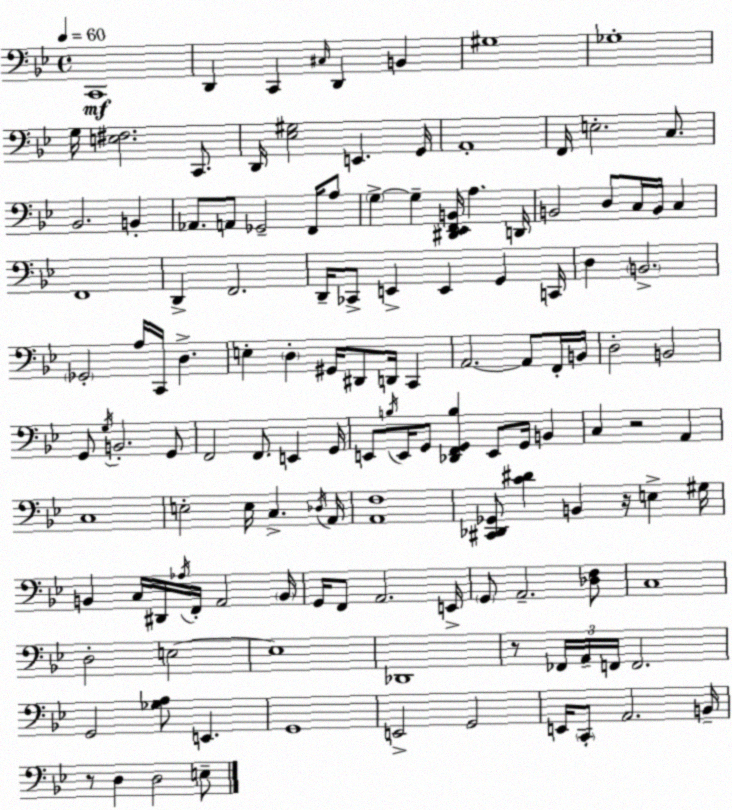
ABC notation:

X:1
T:
M:C
L:1/8
Q:1/4=60
K:Gm clef=bass
!mf!C,,8 | D,,2 C,,2 {^C,/2} D,,2 =B,,2 | ^G,8 | ._G,8 |
G,/2 [=E,^F,]6 C,,3/2 | D,,/2 [E,^G,]4 =E,,3 =G,,/2 | .A,,8 | F,,/2 .=E,6 C,3/2 |
B,,6 .=B,,2 | _A,,3/2 =A,, !tenuto!_G,,4 F,,/2 =A, | !accent!G,2- !tenuto!G,2 [^D,,E,,F,,=B,,]/2 A,3 =D,,/2 | =B,,4 D, C,/2 =B,,/2 C,2 |
F,,8 | !accent!D,,2 F,,6 | !tenuto!D,,/2 !accent!_C,, !accent!=E,,2 =E,,2 G,,2 =C,,/2 | D,2 !accent!=B,,6 |
._G,,4 A,/2 C,,/2 !accent!D,3 | .=E,2 .D,2 ^G,,/2 ^D,, =D,,/2 C,,2 | A,,6- A,, .F,,/2 =B,,/2 | .D,4 =B,,4 |
G,, {/G,/2} .=B,,6 G,, | F,,4 F,,3/2 =E,,2 G,,/2 | =E,, {/=B,/2} =E,,/2 G,, [_D,,F,,G,,=B,]2 =E,, G,,/2 =B,,2 | C,2 z4 A,,2 |
C,8 | .=E,4 =E,/2 !accent!C,3 {/_D,/2} A,,/2 | [A,,F,]8 | [^C,,_D,,_G,,] [=C^D]2 =B,,2 z/2 !accent!=E,2 ^G,/2 |
=B,,2 C,/2 ^D,,/2 {/_A,/2} .F,,/2 =A,,4 =B,,/2 | G,,/2 F,, A,,6 !accent!=E,,/2 | G,, !tenuto!A,,6 [_D,F,] | C,8 |
.D,4 =E,4- | =E,8 | _D,,8 | z (3_F,,/2 !tenuto!A,,/2 =F,,/2 =F,,6 |
G,,4 [_G,A,] =E,,3 | G,,8 | !accent!=E,,4 G,,4 | =E,,/2 .C,, A,,6 !tenuto!=B,,/2 |
z D,2 D,4 !tenuto!=E, |]